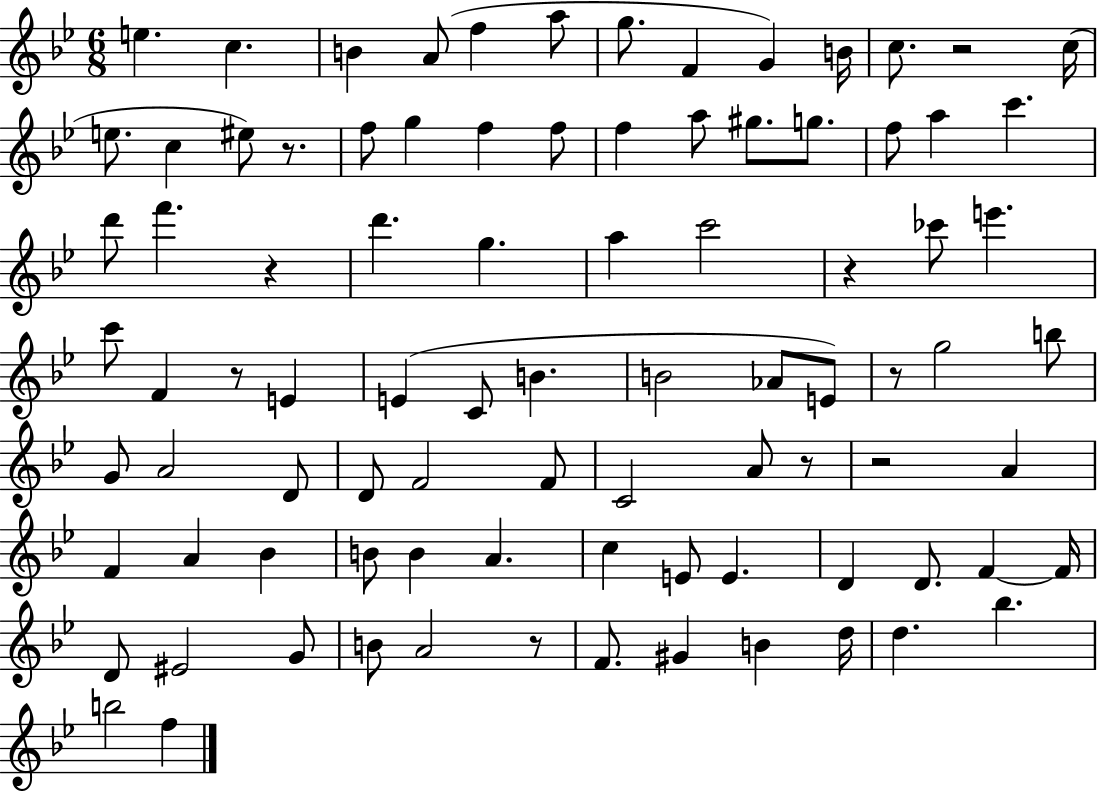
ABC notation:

X:1
T:
M:6/8
L:1/8
K:Bb
=e3 c3 | =B2 (A f2 a | g3/2 F2 G2) =B/2 | c3/2 z4 (c/2 |
=e3/2 c2 ^e) z3/2 | f g2 f2 f | f2 a ^g3/2 =g3/2 | f a2 c'3 |
d' f'3 z2 | d'3 g3 | a2 c'4 | z2 _c' =e'3 |
c' F2 z =E2 | (=E2 C =B3 | =B4 _A =E) | z g4 =b |
G A4 D | D F4 F | C4 A z | z4 A2 |
F2 A2 B2 | =B =B2 A3 | c2 =E =E3 | D2 D3/2 F2- F/2 |
D ^E4 G | =B A4 z | F3/2 ^G2 =B2 d/2 | d3 b3 |
=b4 f2 |]